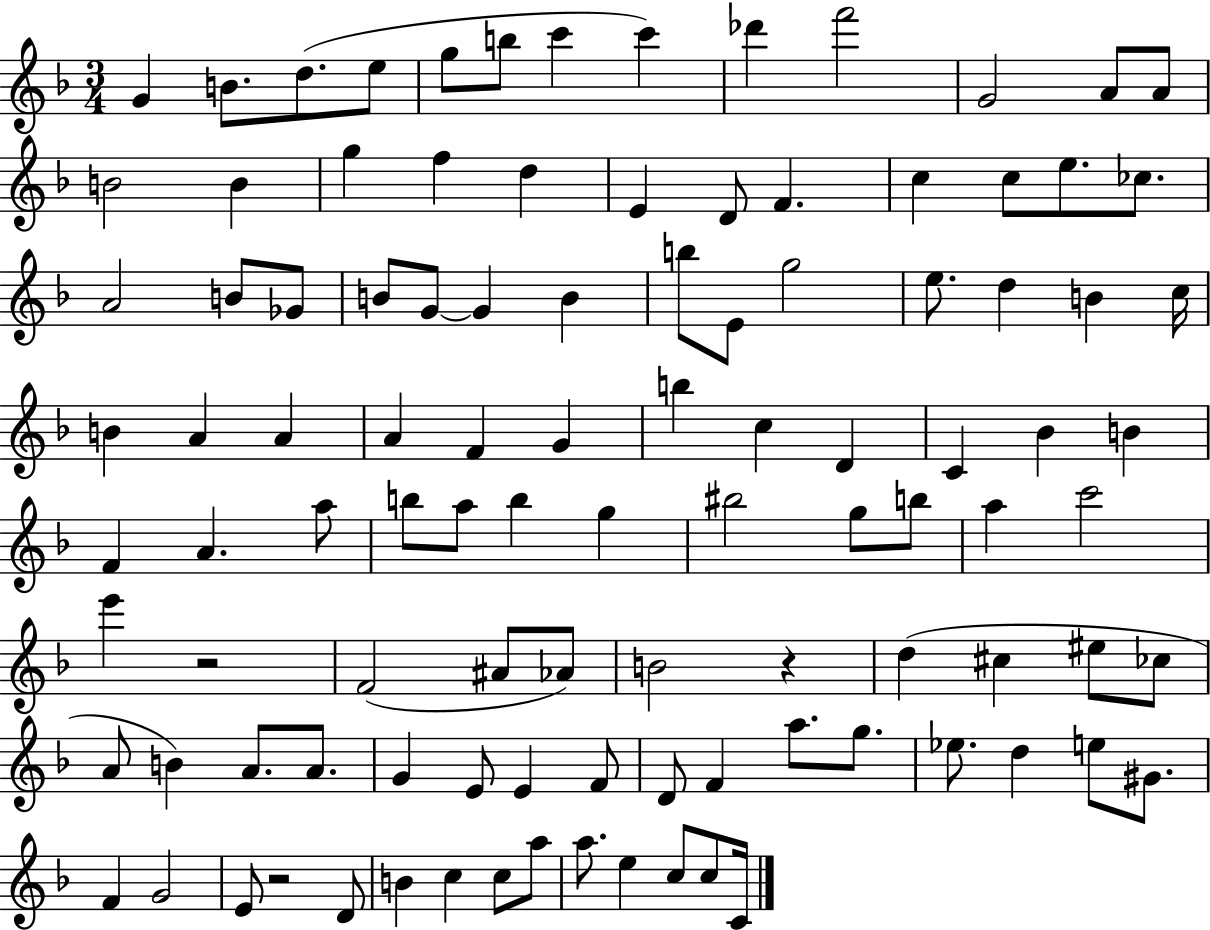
G4/q B4/e. D5/e. E5/e G5/e B5/e C6/q C6/q Db6/q F6/h G4/h A4/e A4/e B4/h B4/q G5/q F5/q D5/q E4/q D4/e F4/q. C5/q C5/e E5/e. Cb5/e. A4/h B4/e Gb4/e B4/e G4/e G4/q B4/q B5/e E4/e G5/h E5/e. D5/q B4/q C5/s B4/q A4/q A4/q A4/q F4/q G4/q B5/q C5/q D4/q C4/q Bb4/q B4/q F4/q A4/q. A5/e B5/e A5/e B5/q G5/q B#5/h G5/e B5/e A5/q C6/h E6/q R/h F4/h A#4/e Ab4/e B4/h R/q D5/q C#5/q E#5/e Cb5/e A4/e B4/q A4/e. A4/e. G4/q E4/e E4/q F4/e D4/e F4/q A5/e. G5/e. Eb5/e. D5/q E5/e G#4/e. F4/q G4/h E4/e R/h D4/e B4/q C5/q C5/e A5/e A5/e. E5/q C5/e C5/e C4/s